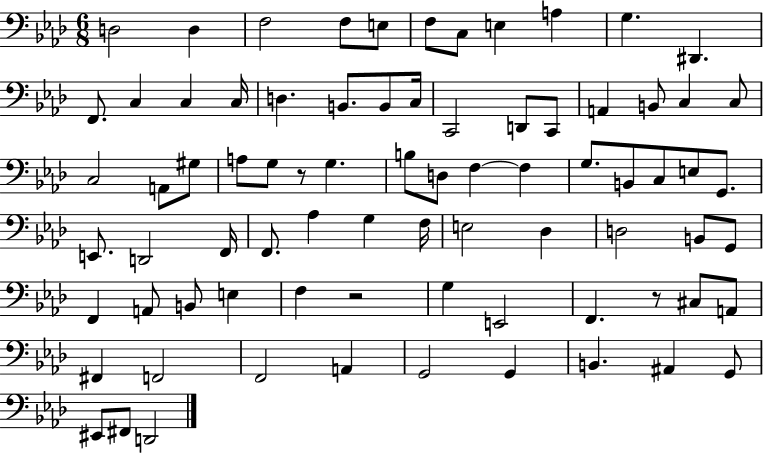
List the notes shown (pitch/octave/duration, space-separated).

D3/h D3/q F3/h F3/e E3/e F3/e C3/e E3/q A3/q G3/q. D#2/q. F2/e. C3/q C3/q C3/s D3/q. B2/e. B2/e C3/s C2/h D2/e C2/e A2/q B2/e C3/q C3/e C3/h A2/e G#3/e A3/e G3/e R/e G3/q. B3/e D3/e F3/q F3/q G3/e. B2/e C3/e E3/e G2/e. E2/e. D2/h F2/s F2/e. Ab3/q G3/q F3/s E3/h Db3/q D3/h B2/e G2/e F2/q A2/e B2/e E3/q F3/q R/h G3/q E2/h F2/q. R/e C#3/e A2/e F#2/q F2/h F2/h A2/q G2/h G2/q B2/q. A#2/q G2/e E#2/e F#2/e D2/h